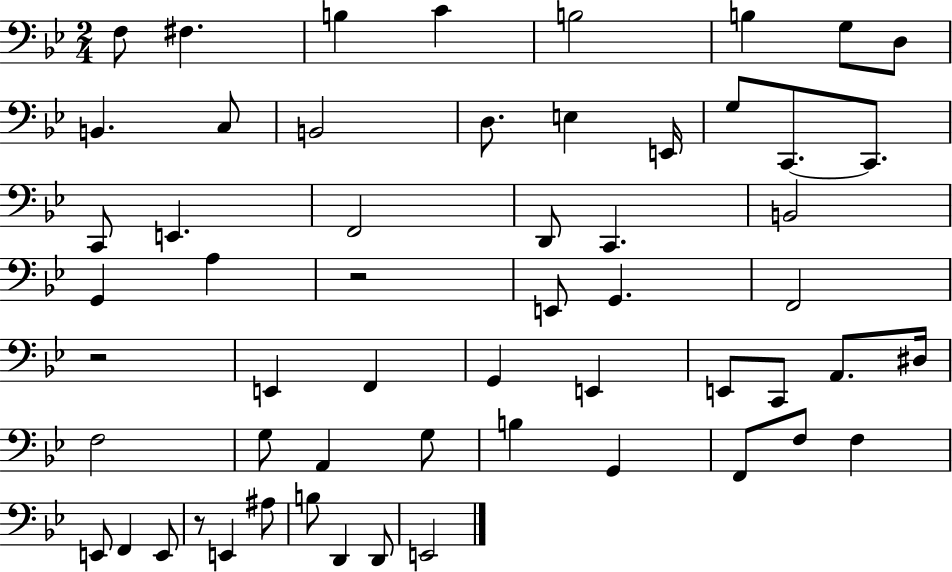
F3/e F#3/q. B3/q C4/q B3/h B3/q G3/e D3/e B2/q. C3/e B2/h D3/e. E3/q E2/s G3/e C2/e. C2/e. C2/e E2/q. F2/h D2/e C2/q. B2/h G2/q A3/q R/h E2/e G2/q. F2/h R/h E2/q F2/q G2/q E2/q E2/e C2/e A2/e. D#3/s F3/h G3/e A2/q G3/e B3/q G2/q F2/e F3/e F3/q E2/e F2/q E2/e R/e E2/q A#3/e B3/e D2/q D2/e E2/h